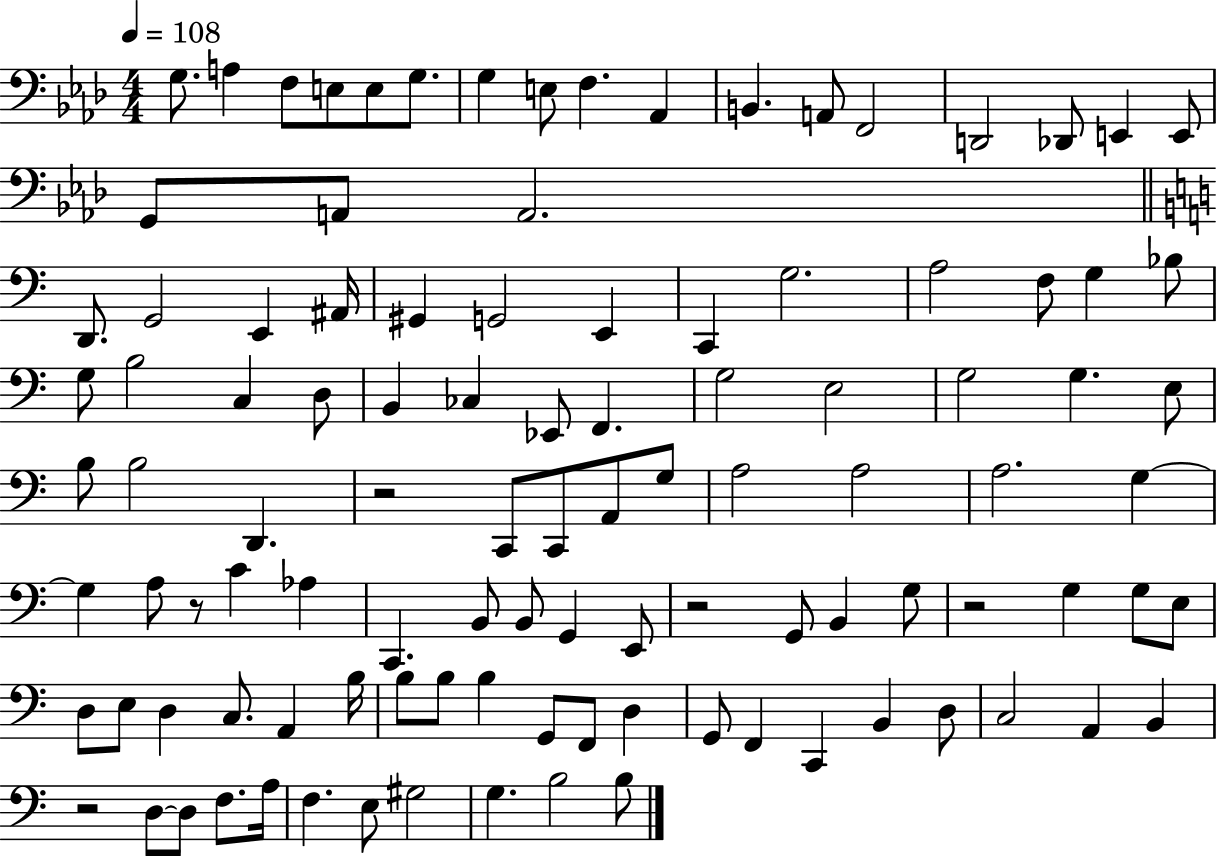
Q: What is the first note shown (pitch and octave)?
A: G3